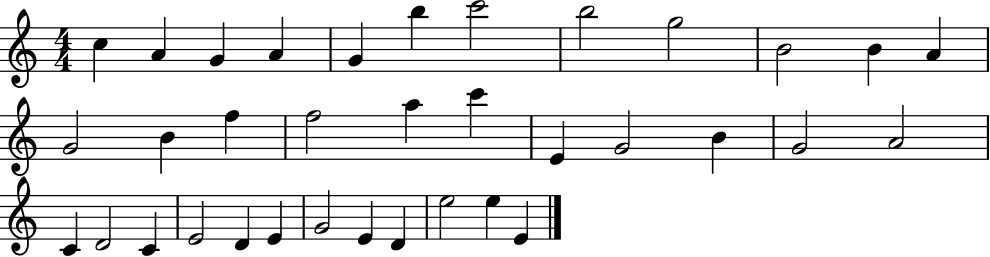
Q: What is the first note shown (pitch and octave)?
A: C5